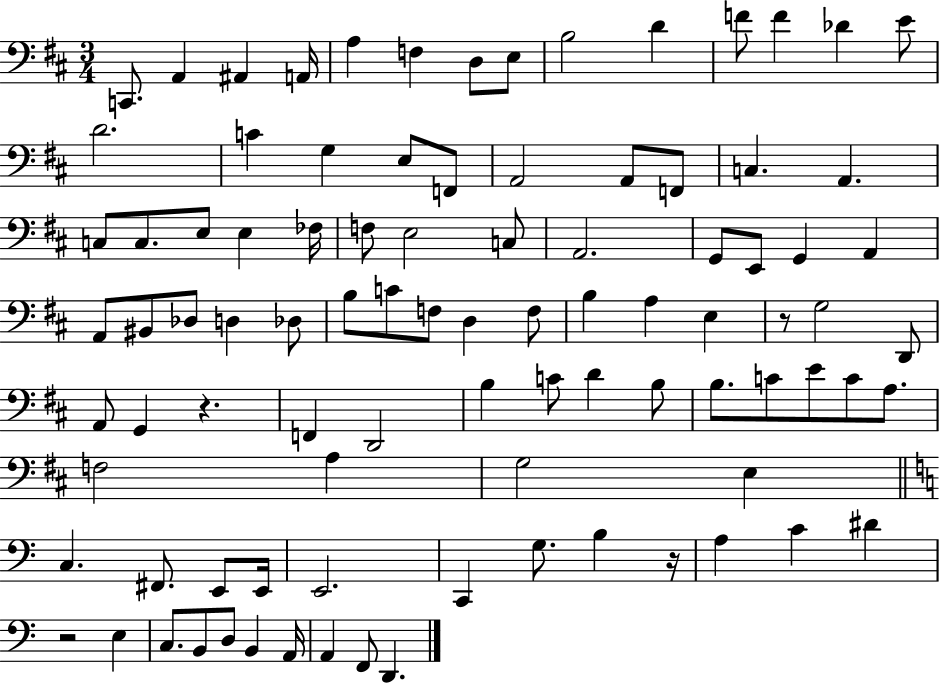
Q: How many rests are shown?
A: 4